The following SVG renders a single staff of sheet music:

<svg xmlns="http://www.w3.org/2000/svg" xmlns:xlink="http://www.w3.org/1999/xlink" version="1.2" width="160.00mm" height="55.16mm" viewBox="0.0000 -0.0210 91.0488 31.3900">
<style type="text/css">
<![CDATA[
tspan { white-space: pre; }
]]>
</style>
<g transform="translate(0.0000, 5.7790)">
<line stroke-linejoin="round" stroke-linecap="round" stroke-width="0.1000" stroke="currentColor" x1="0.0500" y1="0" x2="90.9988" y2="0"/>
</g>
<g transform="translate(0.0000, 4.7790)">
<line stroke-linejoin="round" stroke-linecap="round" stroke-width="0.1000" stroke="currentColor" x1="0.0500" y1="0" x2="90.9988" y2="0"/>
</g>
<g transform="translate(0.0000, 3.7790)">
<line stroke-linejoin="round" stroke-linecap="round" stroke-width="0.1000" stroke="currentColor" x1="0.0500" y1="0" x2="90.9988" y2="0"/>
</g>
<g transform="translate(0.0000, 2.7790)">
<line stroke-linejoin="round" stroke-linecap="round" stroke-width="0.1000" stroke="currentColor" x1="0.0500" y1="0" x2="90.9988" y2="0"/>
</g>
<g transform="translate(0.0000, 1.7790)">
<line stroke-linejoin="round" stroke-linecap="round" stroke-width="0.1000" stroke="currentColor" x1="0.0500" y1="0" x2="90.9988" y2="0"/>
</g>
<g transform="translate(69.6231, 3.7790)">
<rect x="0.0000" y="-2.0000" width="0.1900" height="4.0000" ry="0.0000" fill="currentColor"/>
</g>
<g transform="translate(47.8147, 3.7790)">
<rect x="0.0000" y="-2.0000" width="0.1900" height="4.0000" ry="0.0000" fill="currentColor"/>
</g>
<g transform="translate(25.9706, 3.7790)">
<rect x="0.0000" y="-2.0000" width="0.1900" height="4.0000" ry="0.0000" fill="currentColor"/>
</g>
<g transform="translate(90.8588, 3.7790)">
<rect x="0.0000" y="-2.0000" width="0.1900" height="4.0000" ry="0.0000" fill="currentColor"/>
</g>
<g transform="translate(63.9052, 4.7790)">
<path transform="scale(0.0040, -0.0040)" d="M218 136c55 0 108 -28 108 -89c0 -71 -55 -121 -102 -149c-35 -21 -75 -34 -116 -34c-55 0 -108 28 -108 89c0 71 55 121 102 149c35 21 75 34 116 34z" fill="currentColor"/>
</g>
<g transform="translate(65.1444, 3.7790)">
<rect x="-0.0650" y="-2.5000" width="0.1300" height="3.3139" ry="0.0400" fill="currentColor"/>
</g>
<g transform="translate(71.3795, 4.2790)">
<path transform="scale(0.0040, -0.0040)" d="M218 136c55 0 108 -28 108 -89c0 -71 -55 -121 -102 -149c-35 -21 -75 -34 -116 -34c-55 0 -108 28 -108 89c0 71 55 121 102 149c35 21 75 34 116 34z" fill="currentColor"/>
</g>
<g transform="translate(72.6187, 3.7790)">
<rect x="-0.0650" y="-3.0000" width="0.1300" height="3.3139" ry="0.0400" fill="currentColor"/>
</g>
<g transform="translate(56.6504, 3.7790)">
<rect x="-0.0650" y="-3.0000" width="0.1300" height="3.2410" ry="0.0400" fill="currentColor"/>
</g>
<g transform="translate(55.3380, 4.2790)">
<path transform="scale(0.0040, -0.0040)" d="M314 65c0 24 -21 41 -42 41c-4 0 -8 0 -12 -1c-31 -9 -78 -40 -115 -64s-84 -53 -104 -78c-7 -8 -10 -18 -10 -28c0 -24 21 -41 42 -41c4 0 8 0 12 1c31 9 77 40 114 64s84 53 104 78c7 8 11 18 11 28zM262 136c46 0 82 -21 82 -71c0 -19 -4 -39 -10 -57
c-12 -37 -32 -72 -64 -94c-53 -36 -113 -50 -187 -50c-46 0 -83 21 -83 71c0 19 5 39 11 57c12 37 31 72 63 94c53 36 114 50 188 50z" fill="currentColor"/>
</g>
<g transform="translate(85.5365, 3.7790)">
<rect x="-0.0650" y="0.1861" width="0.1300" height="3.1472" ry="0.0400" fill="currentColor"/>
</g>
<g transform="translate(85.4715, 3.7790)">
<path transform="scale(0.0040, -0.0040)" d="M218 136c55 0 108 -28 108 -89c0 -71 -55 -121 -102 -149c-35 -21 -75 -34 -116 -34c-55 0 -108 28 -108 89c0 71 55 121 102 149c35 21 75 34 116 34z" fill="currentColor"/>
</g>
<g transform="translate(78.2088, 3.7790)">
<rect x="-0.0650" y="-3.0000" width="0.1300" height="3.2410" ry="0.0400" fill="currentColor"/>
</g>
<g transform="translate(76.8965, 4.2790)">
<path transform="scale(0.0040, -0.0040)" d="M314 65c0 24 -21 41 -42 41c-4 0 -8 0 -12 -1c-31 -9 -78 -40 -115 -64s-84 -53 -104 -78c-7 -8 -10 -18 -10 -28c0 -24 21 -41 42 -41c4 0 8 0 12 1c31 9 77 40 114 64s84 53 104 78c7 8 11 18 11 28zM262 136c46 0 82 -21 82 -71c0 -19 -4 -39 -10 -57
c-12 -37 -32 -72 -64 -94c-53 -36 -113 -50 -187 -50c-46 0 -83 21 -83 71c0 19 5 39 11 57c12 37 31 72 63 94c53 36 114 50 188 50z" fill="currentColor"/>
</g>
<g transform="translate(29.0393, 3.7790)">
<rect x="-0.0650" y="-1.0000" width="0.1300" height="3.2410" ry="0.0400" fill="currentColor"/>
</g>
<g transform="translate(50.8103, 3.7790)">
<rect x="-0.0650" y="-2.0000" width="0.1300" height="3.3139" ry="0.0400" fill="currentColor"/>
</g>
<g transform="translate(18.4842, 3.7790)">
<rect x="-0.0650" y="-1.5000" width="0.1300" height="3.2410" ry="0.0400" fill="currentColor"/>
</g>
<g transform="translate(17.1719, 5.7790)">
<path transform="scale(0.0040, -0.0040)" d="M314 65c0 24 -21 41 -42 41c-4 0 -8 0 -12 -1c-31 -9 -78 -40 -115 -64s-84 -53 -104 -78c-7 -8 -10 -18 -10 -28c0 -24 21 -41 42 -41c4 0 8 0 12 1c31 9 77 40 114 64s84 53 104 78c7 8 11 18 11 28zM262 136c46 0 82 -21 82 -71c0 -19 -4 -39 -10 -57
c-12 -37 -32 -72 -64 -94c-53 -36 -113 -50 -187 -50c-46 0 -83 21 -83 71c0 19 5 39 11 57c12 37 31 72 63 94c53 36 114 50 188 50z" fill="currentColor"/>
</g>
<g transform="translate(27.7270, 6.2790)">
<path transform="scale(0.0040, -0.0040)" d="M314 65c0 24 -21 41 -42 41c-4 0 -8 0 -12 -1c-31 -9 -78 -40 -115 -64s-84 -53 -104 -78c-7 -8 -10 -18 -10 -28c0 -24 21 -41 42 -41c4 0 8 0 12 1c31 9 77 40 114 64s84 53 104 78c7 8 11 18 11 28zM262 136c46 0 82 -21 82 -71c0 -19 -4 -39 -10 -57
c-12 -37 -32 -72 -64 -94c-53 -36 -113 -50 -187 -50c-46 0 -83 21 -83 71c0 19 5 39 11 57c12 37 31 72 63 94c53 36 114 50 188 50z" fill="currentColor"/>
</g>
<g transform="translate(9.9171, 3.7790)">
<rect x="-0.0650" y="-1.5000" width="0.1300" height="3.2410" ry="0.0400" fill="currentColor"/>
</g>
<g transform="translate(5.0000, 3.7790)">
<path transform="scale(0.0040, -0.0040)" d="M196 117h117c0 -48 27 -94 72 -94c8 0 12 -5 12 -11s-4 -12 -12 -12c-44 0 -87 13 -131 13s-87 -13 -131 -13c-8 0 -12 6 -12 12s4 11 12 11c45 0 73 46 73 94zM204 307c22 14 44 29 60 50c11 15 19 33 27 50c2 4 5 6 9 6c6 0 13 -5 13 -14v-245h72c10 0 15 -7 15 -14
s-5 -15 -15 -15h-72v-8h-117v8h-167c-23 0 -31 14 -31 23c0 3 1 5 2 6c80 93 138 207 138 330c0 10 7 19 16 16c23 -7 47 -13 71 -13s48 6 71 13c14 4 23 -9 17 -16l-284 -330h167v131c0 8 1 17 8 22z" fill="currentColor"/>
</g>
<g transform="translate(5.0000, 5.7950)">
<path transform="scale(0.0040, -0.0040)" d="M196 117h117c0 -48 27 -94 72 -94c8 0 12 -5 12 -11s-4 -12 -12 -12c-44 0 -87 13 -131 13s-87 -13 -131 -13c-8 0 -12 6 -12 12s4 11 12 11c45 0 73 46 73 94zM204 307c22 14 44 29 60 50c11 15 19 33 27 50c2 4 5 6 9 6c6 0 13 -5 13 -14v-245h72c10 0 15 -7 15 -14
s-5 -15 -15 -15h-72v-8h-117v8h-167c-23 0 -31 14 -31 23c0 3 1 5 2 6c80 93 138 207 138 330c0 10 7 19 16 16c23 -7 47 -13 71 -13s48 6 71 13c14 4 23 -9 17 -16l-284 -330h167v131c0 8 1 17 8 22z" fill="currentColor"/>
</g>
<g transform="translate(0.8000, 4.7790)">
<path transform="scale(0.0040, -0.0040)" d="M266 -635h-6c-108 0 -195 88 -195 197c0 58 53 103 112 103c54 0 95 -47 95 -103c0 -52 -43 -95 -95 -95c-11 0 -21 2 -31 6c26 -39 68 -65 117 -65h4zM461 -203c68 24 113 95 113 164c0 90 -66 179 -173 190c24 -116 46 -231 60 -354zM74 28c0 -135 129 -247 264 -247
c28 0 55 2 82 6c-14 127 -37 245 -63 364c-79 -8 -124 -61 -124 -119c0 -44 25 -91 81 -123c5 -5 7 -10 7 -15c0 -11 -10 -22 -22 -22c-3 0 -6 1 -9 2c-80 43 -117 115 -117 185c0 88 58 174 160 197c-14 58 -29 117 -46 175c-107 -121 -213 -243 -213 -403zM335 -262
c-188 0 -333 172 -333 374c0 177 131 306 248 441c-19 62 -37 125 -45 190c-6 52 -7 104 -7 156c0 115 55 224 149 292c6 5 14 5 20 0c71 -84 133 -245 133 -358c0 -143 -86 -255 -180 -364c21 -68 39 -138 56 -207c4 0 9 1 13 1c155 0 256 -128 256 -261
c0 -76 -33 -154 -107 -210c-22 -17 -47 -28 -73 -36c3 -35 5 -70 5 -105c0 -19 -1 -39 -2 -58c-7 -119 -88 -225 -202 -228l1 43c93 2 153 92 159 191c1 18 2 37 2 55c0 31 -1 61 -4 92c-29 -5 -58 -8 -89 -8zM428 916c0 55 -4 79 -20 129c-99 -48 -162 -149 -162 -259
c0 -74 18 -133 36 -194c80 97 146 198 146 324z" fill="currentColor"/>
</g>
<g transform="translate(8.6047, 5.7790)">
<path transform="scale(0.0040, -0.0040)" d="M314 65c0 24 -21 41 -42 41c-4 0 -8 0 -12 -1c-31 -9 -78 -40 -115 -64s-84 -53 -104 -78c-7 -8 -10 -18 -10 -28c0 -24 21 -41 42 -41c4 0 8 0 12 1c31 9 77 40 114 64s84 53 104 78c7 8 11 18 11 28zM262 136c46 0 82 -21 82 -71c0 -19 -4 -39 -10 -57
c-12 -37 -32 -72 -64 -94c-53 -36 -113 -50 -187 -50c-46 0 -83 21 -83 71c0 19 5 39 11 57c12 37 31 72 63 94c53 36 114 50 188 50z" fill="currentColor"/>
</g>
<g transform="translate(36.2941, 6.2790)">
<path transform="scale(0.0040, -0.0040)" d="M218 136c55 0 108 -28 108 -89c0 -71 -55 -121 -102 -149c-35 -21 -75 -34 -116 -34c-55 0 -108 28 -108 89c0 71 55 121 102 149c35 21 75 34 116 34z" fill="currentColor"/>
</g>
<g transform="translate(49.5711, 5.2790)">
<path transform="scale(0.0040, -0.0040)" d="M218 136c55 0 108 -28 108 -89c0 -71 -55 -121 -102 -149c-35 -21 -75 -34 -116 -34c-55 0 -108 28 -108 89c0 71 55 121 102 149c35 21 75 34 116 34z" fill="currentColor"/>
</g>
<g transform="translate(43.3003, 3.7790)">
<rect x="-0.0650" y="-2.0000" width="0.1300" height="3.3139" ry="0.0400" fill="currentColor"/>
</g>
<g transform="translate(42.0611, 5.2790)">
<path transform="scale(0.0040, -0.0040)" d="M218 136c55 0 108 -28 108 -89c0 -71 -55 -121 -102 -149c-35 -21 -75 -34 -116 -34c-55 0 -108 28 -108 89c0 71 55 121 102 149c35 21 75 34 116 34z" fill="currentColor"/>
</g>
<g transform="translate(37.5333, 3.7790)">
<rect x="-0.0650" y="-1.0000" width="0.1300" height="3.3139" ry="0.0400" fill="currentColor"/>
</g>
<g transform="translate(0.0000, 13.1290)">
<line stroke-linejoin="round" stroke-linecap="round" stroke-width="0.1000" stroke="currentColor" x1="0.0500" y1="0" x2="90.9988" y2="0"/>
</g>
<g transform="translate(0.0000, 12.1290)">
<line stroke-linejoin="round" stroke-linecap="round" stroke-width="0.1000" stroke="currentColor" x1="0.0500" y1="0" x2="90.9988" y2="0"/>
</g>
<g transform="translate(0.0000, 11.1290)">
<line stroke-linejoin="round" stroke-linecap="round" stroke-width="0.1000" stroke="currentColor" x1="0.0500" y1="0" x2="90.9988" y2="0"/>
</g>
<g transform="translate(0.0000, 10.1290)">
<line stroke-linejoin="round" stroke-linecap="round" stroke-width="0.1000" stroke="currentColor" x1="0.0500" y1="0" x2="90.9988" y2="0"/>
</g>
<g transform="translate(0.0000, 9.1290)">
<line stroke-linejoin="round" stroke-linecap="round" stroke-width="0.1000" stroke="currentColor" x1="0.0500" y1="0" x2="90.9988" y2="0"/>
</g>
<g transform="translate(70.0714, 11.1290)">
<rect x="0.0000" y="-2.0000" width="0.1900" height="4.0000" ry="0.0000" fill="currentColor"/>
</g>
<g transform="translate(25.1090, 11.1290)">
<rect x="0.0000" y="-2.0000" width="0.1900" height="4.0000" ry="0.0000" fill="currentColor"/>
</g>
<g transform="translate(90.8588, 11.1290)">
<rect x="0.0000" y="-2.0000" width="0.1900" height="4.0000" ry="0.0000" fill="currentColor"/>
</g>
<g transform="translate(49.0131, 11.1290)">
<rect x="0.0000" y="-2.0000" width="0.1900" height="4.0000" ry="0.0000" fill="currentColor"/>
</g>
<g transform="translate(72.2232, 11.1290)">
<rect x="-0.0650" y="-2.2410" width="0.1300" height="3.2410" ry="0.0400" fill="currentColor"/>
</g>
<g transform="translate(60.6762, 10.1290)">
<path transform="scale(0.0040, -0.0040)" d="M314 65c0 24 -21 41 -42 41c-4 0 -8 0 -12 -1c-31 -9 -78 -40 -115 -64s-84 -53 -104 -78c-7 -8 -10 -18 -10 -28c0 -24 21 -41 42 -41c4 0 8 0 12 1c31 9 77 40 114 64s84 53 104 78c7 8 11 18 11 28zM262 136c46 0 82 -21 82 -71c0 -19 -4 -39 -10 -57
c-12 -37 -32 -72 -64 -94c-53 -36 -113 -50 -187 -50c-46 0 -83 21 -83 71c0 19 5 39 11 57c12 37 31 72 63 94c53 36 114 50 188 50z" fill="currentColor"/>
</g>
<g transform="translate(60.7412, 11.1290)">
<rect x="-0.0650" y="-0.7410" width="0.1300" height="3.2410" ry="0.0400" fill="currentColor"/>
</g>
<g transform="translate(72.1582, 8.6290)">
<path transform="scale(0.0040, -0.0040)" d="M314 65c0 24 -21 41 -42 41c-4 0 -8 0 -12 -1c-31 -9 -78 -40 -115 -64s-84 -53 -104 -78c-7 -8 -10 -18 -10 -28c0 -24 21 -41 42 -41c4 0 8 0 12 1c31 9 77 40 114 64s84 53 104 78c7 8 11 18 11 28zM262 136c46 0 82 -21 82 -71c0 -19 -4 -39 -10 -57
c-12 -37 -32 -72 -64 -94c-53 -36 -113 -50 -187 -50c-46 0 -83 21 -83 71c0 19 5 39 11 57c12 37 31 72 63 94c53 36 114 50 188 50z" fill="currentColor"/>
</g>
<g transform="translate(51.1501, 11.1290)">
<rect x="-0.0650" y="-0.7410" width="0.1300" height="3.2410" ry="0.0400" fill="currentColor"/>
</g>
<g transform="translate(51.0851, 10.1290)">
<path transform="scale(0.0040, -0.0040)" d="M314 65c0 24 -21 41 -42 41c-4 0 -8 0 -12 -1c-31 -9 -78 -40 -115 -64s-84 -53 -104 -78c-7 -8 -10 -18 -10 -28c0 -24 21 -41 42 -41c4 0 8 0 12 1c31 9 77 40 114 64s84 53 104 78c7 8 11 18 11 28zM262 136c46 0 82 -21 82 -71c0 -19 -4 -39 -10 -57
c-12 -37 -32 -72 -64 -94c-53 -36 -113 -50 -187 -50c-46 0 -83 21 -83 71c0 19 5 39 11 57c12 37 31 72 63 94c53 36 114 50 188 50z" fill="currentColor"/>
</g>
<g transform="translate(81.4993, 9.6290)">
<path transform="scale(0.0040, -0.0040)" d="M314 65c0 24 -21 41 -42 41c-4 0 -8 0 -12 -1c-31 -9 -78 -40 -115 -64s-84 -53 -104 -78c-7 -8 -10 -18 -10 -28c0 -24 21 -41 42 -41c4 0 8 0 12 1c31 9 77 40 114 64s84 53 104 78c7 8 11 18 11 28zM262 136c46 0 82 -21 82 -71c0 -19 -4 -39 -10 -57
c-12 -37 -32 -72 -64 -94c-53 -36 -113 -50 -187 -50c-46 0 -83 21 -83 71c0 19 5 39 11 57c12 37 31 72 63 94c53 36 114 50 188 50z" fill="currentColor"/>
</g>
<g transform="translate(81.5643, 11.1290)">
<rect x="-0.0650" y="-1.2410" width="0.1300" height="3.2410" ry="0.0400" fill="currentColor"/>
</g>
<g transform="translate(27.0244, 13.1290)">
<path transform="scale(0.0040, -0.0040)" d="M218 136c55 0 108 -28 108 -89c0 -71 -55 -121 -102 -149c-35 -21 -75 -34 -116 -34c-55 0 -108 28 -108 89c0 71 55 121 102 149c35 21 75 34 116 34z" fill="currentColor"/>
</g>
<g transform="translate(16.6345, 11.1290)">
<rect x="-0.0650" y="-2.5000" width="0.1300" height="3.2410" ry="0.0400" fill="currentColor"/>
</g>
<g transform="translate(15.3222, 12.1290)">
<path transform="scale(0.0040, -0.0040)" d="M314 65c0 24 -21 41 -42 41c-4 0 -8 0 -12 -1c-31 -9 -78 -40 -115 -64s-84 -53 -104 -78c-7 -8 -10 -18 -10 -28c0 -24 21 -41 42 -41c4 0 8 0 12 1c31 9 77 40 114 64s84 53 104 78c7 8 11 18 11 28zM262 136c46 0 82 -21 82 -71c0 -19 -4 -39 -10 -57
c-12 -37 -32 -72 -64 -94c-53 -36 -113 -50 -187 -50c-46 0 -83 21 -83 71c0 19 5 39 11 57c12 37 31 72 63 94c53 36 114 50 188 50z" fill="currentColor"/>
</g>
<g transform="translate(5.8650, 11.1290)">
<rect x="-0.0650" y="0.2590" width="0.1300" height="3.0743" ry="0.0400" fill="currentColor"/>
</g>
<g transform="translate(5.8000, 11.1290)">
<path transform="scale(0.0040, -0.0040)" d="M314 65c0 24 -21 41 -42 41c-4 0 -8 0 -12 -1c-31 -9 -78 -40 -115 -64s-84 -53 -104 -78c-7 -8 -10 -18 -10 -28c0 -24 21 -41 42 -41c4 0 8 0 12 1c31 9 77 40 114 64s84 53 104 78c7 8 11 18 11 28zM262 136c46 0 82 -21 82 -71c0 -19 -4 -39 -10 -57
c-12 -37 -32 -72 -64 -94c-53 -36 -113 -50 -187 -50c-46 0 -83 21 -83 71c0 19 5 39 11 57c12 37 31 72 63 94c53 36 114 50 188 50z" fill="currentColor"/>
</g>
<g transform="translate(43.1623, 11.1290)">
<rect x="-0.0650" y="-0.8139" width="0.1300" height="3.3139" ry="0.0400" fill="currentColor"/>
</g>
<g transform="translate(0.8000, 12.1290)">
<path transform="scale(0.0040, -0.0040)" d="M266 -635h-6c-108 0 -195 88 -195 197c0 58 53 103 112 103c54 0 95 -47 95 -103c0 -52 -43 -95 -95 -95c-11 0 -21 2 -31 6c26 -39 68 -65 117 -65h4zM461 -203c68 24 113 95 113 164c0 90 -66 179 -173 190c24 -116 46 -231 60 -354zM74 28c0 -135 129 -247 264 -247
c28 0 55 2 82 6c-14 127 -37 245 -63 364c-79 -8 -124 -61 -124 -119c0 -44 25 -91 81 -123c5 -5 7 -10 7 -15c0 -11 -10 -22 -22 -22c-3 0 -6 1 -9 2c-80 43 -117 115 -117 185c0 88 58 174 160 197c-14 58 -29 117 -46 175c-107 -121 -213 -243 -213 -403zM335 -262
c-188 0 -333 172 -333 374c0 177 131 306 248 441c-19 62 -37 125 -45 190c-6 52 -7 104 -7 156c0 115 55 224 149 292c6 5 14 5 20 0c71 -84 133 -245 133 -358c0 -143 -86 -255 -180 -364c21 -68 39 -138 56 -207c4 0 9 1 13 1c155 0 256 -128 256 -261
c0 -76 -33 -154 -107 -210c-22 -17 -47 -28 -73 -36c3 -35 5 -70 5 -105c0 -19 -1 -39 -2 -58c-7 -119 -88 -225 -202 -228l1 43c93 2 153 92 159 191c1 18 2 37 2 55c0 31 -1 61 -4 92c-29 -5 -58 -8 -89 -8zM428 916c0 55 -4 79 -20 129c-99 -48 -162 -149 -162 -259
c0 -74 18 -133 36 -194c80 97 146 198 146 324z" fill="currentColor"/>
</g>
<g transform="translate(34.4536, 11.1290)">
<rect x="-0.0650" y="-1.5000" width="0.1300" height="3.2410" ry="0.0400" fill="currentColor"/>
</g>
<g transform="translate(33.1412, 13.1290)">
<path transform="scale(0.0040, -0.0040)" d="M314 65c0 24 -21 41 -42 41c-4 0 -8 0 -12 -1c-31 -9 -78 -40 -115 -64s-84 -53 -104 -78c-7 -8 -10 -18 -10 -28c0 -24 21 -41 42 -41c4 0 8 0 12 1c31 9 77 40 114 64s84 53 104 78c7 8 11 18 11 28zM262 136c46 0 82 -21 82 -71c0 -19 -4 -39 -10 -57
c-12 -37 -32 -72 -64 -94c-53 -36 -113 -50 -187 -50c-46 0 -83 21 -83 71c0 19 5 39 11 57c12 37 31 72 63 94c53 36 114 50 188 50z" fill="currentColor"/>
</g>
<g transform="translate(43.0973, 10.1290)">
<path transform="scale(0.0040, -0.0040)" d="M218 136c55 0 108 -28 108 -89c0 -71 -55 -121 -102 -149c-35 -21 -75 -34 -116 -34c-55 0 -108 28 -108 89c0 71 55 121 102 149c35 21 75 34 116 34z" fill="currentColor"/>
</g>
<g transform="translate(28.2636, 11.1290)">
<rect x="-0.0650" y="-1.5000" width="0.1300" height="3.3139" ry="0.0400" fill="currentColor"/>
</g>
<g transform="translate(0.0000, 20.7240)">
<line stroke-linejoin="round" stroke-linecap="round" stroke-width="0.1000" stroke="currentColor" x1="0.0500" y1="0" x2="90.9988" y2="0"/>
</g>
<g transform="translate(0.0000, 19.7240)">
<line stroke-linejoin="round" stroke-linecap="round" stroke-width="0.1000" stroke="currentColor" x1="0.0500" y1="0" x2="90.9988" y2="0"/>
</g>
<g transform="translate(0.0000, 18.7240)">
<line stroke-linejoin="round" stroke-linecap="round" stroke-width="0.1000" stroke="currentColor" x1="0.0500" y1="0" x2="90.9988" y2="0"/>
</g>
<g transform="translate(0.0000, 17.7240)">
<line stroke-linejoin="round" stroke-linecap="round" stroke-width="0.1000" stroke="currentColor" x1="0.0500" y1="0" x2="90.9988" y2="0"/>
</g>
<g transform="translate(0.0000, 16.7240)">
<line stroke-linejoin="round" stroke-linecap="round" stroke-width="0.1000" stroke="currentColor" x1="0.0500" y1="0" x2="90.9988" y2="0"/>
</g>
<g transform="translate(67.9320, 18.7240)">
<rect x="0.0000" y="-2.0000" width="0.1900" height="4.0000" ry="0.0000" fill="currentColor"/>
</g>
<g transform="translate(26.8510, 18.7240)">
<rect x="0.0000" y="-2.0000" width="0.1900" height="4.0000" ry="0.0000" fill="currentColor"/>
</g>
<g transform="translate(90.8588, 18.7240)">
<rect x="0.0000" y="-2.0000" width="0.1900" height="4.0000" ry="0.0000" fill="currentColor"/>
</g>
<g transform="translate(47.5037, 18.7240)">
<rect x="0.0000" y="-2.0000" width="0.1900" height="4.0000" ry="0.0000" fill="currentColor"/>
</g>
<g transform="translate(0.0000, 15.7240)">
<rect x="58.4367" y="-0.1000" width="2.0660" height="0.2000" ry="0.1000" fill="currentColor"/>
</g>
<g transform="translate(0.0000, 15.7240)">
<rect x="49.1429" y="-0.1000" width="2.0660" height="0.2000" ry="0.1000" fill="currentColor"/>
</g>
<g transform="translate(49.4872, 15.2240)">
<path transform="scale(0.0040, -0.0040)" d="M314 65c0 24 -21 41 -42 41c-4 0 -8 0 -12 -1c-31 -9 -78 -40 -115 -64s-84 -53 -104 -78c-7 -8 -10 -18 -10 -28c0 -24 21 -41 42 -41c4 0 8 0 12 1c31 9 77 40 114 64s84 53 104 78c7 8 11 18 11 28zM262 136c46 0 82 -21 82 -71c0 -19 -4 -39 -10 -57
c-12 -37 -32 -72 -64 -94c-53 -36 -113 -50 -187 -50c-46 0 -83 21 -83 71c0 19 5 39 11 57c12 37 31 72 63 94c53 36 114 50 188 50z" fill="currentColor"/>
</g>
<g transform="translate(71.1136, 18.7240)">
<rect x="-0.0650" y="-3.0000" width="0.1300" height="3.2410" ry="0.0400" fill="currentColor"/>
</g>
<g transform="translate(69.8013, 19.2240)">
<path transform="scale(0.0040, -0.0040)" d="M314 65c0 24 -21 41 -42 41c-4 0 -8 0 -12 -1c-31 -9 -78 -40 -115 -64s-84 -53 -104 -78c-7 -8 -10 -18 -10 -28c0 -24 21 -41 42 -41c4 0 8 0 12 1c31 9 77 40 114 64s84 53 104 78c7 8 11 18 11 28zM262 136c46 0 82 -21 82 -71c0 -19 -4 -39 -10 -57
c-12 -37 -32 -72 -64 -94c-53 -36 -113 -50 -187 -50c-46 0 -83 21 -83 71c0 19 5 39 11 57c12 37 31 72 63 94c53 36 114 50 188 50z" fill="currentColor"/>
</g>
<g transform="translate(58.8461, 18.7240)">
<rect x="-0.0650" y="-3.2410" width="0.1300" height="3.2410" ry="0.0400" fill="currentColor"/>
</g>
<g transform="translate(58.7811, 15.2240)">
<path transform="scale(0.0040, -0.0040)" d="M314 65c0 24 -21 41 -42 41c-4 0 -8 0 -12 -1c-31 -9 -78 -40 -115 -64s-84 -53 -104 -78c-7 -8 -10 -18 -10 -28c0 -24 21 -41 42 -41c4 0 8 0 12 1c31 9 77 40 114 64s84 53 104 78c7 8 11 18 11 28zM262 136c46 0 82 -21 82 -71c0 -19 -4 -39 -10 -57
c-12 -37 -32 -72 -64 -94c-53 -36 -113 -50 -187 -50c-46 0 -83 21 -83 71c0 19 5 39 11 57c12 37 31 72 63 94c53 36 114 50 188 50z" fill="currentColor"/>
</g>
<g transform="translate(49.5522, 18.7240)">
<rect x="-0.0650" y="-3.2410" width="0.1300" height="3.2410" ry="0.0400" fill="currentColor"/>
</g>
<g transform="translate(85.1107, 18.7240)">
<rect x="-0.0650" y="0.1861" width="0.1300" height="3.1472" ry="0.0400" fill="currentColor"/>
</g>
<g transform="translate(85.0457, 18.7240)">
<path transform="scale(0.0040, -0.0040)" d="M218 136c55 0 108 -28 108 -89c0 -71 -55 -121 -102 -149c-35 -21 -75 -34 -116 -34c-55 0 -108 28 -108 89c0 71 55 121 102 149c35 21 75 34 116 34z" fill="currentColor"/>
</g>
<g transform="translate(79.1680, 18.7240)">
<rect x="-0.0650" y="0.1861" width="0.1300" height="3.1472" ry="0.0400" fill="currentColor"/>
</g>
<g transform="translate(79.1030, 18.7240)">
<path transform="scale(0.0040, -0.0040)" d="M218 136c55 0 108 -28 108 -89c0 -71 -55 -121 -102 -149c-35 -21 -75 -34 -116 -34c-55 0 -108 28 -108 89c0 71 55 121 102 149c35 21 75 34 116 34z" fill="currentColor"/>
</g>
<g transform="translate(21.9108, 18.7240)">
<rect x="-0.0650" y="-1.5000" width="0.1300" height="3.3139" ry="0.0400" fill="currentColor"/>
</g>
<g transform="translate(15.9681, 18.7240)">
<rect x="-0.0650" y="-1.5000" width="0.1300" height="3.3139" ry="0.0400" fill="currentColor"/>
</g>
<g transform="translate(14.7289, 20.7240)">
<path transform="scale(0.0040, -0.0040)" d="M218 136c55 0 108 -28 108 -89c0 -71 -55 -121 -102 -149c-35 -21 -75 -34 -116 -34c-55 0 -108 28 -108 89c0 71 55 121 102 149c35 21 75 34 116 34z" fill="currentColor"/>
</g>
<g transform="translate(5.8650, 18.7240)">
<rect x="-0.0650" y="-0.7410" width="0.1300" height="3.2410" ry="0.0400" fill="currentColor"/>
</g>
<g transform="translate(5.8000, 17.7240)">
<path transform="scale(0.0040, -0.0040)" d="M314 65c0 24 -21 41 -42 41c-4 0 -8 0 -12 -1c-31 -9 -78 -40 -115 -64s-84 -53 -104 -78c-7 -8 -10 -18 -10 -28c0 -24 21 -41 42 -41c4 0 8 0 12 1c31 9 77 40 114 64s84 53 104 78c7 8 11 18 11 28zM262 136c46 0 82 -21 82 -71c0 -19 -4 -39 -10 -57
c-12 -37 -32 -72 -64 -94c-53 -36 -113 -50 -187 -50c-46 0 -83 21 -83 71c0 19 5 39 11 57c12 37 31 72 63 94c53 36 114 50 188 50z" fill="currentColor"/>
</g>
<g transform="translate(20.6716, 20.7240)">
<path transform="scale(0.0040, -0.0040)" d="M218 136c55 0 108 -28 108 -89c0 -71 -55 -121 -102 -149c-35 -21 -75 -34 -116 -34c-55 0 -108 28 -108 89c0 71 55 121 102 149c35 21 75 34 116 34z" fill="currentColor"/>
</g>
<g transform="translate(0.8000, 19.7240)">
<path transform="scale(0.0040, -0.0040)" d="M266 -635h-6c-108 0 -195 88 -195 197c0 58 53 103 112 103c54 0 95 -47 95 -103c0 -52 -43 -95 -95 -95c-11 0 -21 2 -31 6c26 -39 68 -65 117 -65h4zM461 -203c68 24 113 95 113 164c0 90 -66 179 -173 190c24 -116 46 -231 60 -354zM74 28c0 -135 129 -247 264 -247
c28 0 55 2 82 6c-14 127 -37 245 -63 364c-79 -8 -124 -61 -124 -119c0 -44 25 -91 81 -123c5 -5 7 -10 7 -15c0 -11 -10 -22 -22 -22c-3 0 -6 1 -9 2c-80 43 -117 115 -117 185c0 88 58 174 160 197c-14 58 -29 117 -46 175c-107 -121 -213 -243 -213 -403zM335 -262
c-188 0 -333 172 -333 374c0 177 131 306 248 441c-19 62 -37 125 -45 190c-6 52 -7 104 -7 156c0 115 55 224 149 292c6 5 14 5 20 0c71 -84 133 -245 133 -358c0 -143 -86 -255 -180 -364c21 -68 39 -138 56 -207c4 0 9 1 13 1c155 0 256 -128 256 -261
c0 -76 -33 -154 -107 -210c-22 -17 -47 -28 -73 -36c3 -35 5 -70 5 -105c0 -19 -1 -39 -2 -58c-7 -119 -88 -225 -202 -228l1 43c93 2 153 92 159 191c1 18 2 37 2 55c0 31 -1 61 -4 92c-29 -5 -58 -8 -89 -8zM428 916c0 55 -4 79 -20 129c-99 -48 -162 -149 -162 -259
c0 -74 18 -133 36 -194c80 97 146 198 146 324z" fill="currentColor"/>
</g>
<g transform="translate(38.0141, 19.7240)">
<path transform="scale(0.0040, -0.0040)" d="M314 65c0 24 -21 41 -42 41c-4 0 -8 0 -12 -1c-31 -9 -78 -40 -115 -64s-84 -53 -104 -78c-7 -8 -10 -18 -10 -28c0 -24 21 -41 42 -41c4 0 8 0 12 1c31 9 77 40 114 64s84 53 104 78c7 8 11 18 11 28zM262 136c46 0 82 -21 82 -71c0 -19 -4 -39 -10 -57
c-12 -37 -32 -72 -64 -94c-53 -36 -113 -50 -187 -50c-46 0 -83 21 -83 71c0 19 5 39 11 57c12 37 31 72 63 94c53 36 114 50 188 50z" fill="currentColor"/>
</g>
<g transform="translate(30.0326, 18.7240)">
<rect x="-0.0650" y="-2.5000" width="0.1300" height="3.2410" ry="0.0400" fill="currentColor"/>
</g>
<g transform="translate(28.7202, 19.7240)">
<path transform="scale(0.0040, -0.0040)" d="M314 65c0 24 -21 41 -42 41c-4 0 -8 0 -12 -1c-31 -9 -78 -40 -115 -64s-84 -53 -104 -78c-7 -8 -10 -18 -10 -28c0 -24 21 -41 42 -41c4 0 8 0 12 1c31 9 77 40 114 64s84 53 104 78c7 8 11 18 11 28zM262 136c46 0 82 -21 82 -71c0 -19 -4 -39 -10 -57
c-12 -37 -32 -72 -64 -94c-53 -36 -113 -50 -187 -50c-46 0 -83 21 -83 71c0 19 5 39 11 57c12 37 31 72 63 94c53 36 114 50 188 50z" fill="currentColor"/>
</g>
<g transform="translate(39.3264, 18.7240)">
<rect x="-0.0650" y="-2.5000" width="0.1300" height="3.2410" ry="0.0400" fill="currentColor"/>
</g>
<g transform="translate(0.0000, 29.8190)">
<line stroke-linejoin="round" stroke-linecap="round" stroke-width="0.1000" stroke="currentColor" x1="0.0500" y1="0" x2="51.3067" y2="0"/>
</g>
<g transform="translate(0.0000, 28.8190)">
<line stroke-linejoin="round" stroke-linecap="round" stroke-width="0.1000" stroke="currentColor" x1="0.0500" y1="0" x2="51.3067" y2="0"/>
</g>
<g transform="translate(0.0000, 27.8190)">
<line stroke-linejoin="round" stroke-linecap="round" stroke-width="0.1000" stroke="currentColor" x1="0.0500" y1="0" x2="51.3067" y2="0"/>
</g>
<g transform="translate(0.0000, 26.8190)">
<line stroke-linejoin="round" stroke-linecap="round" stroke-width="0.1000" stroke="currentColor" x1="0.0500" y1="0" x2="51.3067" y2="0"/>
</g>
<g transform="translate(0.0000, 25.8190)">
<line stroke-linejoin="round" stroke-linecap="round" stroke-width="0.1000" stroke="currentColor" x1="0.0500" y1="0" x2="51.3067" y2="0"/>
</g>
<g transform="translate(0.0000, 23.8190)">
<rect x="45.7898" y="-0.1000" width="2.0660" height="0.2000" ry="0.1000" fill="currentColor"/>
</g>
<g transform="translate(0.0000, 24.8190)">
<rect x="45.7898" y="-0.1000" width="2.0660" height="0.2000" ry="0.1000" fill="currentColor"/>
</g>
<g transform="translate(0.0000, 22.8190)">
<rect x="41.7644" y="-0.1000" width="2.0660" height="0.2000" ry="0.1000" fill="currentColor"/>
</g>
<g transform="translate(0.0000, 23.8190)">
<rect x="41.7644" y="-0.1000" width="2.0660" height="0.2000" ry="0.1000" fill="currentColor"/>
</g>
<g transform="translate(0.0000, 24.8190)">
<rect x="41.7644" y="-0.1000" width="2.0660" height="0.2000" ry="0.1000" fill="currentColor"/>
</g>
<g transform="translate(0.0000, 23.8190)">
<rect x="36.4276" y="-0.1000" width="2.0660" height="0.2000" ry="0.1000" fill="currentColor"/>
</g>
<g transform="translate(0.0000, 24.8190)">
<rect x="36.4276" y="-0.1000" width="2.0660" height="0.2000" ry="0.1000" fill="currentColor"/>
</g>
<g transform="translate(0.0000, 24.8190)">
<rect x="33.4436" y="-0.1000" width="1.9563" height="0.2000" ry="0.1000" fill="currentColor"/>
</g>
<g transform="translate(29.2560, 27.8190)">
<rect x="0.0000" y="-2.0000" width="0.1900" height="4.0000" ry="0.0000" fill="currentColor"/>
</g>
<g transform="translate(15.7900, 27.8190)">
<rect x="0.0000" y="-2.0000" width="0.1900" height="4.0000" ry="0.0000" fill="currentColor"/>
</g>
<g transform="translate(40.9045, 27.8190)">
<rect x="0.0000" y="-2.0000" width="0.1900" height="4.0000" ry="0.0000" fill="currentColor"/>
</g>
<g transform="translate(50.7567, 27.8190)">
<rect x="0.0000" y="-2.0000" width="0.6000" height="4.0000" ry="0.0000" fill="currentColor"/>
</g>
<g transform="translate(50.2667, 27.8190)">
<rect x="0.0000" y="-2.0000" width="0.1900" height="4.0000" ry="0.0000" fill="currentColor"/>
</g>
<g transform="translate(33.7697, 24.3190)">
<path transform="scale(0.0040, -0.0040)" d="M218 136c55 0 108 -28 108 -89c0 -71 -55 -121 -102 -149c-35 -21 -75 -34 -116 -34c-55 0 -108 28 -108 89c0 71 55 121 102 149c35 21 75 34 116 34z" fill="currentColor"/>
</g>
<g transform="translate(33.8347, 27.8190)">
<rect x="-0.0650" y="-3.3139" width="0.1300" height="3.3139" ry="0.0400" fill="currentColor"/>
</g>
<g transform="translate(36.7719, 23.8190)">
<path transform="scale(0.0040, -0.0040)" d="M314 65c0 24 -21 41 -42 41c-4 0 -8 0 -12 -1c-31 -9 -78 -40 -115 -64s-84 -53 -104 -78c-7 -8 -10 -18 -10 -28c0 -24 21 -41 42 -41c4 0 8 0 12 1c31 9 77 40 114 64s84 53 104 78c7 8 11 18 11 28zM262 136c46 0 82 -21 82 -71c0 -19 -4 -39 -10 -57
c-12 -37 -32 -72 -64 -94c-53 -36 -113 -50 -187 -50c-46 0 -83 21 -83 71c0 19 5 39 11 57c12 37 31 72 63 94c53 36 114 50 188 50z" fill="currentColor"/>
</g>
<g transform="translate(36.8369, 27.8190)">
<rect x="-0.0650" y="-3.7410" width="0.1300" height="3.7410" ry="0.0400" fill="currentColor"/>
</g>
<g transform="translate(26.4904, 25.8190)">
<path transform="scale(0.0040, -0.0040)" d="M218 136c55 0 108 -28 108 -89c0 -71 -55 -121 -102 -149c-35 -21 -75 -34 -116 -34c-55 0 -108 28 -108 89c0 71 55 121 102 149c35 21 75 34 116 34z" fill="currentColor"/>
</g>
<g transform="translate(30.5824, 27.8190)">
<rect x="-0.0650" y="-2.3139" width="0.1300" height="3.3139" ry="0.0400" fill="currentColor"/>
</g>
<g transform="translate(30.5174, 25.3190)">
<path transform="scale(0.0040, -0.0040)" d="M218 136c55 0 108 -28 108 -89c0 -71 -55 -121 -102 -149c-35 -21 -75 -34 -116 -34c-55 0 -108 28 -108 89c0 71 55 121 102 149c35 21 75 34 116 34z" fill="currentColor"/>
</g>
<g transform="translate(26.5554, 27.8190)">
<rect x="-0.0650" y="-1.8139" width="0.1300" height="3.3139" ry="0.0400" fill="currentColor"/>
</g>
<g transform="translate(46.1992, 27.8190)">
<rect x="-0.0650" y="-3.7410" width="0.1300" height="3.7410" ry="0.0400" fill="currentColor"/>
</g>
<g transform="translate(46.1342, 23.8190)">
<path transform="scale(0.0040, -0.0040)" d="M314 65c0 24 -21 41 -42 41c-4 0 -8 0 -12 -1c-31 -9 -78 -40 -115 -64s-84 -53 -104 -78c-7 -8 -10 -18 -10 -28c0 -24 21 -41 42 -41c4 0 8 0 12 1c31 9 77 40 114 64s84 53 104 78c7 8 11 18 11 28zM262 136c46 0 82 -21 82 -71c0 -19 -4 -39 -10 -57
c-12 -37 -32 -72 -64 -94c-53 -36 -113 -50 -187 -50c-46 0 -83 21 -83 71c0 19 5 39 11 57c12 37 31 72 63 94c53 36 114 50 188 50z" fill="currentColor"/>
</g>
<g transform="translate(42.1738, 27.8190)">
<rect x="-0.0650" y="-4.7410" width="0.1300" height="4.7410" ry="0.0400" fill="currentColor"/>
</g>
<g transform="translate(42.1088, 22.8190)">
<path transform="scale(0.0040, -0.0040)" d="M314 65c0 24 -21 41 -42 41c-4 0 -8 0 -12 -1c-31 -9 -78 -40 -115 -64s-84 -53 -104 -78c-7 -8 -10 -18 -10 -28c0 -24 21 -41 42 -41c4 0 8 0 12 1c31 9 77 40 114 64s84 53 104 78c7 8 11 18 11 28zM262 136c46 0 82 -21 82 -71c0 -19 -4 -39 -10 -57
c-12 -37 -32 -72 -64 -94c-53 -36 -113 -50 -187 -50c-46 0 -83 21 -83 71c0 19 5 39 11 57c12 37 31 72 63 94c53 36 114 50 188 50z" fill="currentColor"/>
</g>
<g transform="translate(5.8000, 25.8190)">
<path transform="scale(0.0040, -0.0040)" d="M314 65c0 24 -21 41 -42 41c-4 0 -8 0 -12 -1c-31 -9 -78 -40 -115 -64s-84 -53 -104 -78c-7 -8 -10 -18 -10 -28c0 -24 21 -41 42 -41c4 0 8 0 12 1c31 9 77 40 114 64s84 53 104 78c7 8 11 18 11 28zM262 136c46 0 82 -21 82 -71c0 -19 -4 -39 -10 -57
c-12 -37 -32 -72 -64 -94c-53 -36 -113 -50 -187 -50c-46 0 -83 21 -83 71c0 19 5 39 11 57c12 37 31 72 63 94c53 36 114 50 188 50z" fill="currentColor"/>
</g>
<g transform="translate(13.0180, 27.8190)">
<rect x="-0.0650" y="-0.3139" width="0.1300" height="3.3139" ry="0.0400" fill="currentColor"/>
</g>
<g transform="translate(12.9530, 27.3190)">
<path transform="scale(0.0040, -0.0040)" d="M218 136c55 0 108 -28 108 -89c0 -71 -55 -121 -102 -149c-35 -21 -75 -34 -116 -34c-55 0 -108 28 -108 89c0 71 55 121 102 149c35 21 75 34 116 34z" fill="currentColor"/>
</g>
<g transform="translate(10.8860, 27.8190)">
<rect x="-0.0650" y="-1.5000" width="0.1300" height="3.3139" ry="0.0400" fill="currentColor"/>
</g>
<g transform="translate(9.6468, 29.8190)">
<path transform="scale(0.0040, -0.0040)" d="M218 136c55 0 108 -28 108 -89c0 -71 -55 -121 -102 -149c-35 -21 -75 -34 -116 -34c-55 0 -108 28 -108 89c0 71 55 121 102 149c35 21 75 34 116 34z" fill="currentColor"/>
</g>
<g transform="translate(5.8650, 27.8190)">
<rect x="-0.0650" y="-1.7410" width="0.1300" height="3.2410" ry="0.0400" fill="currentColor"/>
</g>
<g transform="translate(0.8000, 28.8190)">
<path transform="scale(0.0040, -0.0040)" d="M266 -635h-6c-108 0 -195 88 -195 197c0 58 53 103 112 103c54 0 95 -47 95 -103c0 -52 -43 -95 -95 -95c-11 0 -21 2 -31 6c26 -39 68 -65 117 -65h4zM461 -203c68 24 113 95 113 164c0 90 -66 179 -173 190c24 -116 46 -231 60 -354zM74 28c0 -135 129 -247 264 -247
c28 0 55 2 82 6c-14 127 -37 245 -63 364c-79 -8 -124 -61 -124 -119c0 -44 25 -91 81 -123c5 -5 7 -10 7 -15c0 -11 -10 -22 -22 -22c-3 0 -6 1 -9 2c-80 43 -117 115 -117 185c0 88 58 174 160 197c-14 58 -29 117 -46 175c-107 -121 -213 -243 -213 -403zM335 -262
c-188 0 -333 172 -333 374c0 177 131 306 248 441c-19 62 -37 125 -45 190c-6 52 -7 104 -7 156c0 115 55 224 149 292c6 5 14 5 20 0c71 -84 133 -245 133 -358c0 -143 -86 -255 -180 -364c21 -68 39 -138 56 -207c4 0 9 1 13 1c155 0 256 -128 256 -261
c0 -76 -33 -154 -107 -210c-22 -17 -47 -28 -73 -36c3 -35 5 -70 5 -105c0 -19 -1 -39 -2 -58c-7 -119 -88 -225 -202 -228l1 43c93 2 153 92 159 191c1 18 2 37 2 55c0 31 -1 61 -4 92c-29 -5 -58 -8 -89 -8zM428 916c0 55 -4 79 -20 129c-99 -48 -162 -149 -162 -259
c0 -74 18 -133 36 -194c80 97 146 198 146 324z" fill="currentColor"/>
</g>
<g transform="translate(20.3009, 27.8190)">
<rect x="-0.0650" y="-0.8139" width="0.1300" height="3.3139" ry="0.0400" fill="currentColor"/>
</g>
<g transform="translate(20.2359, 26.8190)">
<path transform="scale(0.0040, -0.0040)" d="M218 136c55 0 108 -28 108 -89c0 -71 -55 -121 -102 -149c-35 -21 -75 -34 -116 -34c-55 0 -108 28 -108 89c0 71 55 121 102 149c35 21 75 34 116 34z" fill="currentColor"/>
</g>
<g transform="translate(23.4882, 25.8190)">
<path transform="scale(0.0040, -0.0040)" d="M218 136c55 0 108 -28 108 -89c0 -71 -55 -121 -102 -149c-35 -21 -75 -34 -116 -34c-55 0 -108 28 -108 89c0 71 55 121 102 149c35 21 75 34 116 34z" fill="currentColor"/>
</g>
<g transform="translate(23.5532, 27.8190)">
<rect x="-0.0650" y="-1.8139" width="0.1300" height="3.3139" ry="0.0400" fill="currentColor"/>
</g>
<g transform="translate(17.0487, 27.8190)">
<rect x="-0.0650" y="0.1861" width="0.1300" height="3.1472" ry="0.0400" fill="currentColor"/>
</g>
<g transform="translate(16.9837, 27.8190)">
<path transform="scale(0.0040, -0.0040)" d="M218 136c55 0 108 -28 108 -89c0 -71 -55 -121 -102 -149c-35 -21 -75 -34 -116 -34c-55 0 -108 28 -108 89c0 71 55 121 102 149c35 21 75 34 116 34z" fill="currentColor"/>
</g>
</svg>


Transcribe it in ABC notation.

X:1
T:
M:4/4
L:1/8
K:C
E4 E4 | D4 D2 F2 | F2 A4 G2 | A2 A4 B2 |
B4 G4 | E2 E4 d2 | d4 d4 | g4 e4 |
d4 E2 E2 | G4 G4 | b4 b4 | A4 B2 B2 |
f4 E2 c2 | B2 d2 f2 f2 | g2 b2 c'4 | e'4 c'4 |]